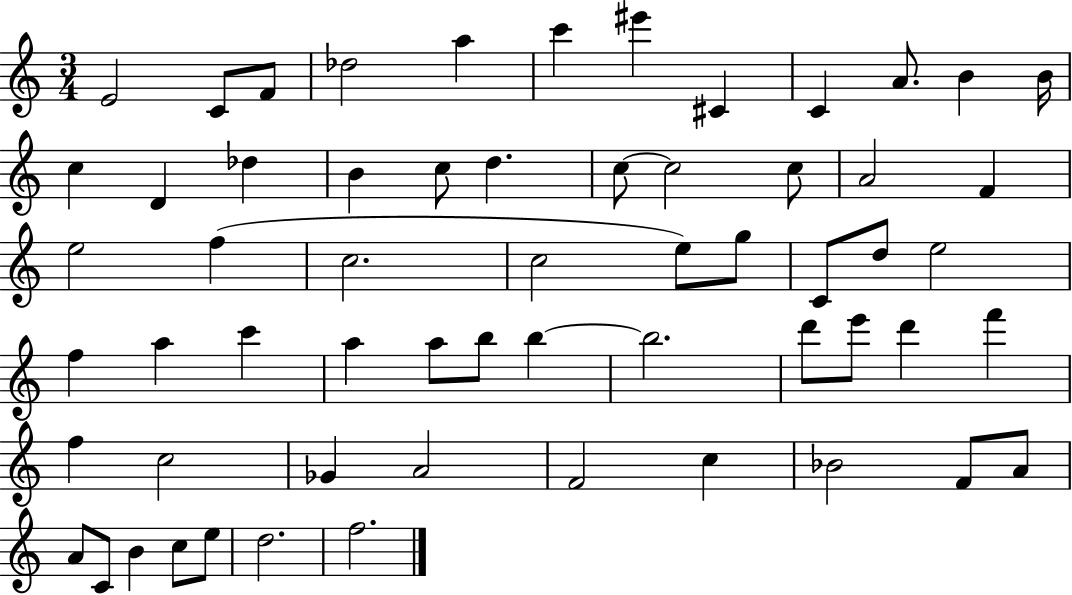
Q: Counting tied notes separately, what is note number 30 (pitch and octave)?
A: C4